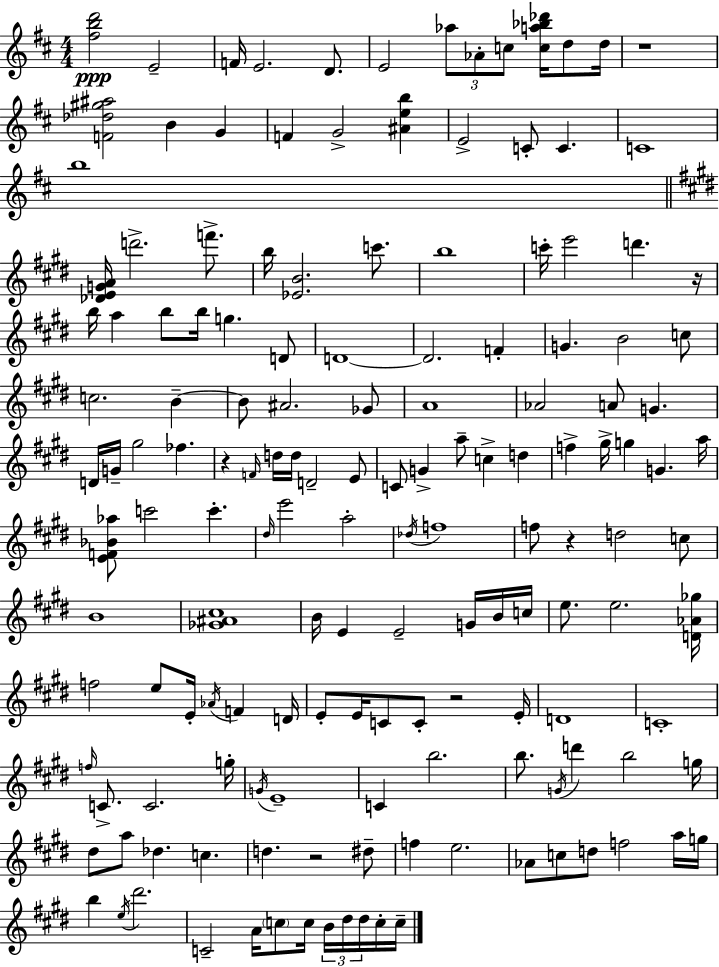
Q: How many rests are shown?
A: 6